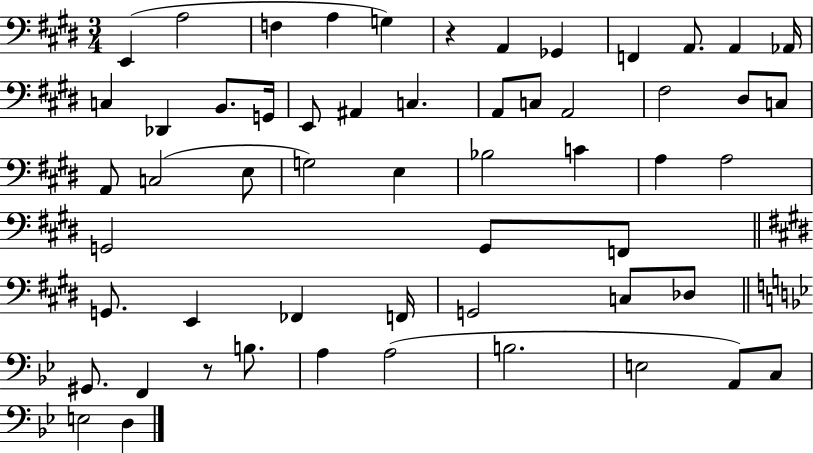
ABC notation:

X:1
T:
M:3/4
L:1/8
K:E clef=bass
(E,,2 A,4 | =F,2 A,2 =G,2) | z2 A,,2 _G,,2 | =F,,2 A,,3/2 A,,2 _A,,/2 |
=C,2 _D,,2 B,,3/2 =G,,/2 | E,, ^A,,2 =C,3 | A,, =C, A,,4 | F,4 D, =C, |
A,, (=C,4 E, | =G,4) E,2 | _B,4 =C2 | A,2 A,4 |
=G,,4 =G,, =F,, ||
K:E clef=bass
=G,,3/2 E,,2 _F,,2 =F,,/2 | =G,,4 =C, _D, ||
K:Bb clef=bass
^G,,3/2 F,,2 z =B,3/2 | A,2 (A,4 | =B,6 | =E,4 A,,) C, |
=E,4 D,2 |]